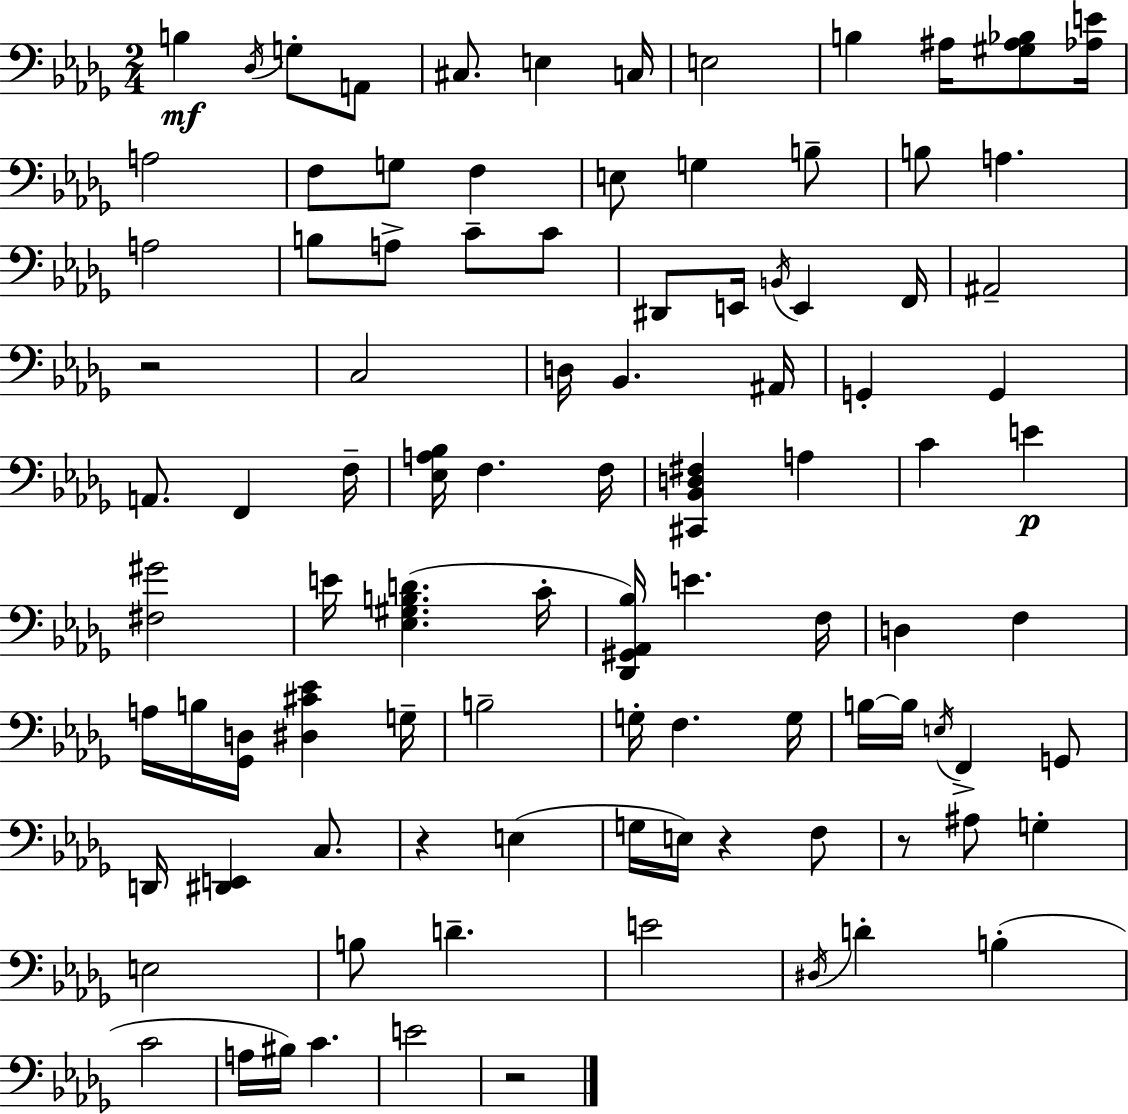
X:1
T:
M:2/4
L:1/8
K:Bbm clef=bass
!mf!=B,2 {/D,/2} .=G, =A,, | ^C,3/2 =E,2 =C,/2 | =E,4 | =B,2 ^A,/2 [^G,^A,_B,] [_A,=E]/2 |
=A,4 | F, =G, F,2 | =E, =G,2 !tenuto!=B, | =B, =A,3 |
=A,4 | =B, !accent!=A, !tenuto!C C | ^D,, =E,,/2 {/=B,,/2} =E,,2 F,,/2 | !tenuto!^A,,4 |
z4 | C,4 | =D,/2 B,,3 ^A,,/2 | .=G,,2 =G,,2 |
=A,,3/2 F,,2 !tenuto!F,/2 | [E,=A,B,]/2 F,3 F,/2 | [^C,,B,,=D,^F,]2 =A,2 | C2 !p!=E2 |
[^F,^G]4 | =E/2 ([_E,^G,=B,=D]3 .C/2 | [D,,^G,,A,,B,]/2) =E3 F,/2 | =D,2 F,2 |
=A,/2 =B,/2 [G,,=D,]/2 [^D,^CE]2 !tenuto!=G,/2 | !tenuto!=B,4 | .=G,/2 F,3 =G,/2 | =B,/2- =B,/2 {/=E,/2} !accent!F,,2 =G,, |
=D,,/2 [^D,,=E,,]2 C,3/2 | z2 (=E,2 | =G,/2 =E,/2) z2 F, | z ^A, .=G,2 |
=E,4 | =B, !tenuto!=D3 | =E4 | {/^D,/2} .=D2 (.=B,2 |
C4 | =A,/2 ^B,/2) C3 | =E4 | z4 |]